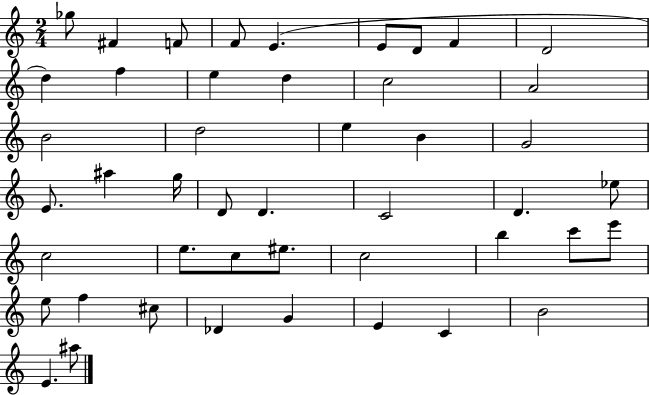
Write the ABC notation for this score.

X:1
T:
M:2/4
L:1/8
K:C
_g ^F2 =F | F (E3 | E D F2 | D4 |
d2) f2 | e2 d2 | c4 | A4 |
B4 | d4 | e2 B2 | G4 |
E3/2 ^a2 g/2 | D D3 | C4 | D3 _e |
c4 | e3/2 c ^e3/2 | c4 | b2 c' e' |
e f2 ^c | _D2 G2 | E2 C2 | B4 |
E3 ^a |]